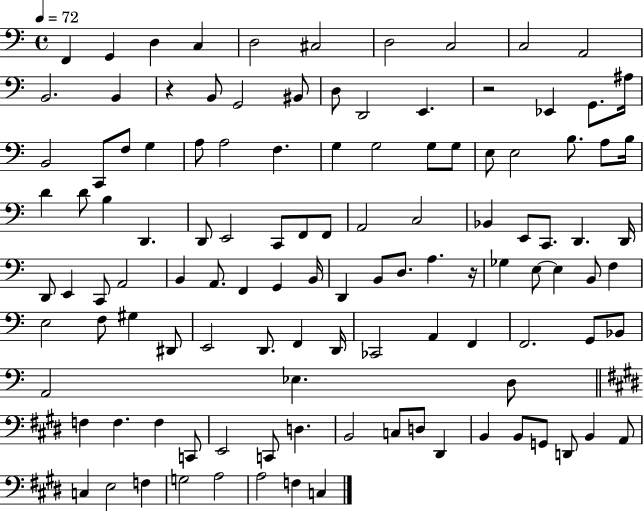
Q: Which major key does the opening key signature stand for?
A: C major